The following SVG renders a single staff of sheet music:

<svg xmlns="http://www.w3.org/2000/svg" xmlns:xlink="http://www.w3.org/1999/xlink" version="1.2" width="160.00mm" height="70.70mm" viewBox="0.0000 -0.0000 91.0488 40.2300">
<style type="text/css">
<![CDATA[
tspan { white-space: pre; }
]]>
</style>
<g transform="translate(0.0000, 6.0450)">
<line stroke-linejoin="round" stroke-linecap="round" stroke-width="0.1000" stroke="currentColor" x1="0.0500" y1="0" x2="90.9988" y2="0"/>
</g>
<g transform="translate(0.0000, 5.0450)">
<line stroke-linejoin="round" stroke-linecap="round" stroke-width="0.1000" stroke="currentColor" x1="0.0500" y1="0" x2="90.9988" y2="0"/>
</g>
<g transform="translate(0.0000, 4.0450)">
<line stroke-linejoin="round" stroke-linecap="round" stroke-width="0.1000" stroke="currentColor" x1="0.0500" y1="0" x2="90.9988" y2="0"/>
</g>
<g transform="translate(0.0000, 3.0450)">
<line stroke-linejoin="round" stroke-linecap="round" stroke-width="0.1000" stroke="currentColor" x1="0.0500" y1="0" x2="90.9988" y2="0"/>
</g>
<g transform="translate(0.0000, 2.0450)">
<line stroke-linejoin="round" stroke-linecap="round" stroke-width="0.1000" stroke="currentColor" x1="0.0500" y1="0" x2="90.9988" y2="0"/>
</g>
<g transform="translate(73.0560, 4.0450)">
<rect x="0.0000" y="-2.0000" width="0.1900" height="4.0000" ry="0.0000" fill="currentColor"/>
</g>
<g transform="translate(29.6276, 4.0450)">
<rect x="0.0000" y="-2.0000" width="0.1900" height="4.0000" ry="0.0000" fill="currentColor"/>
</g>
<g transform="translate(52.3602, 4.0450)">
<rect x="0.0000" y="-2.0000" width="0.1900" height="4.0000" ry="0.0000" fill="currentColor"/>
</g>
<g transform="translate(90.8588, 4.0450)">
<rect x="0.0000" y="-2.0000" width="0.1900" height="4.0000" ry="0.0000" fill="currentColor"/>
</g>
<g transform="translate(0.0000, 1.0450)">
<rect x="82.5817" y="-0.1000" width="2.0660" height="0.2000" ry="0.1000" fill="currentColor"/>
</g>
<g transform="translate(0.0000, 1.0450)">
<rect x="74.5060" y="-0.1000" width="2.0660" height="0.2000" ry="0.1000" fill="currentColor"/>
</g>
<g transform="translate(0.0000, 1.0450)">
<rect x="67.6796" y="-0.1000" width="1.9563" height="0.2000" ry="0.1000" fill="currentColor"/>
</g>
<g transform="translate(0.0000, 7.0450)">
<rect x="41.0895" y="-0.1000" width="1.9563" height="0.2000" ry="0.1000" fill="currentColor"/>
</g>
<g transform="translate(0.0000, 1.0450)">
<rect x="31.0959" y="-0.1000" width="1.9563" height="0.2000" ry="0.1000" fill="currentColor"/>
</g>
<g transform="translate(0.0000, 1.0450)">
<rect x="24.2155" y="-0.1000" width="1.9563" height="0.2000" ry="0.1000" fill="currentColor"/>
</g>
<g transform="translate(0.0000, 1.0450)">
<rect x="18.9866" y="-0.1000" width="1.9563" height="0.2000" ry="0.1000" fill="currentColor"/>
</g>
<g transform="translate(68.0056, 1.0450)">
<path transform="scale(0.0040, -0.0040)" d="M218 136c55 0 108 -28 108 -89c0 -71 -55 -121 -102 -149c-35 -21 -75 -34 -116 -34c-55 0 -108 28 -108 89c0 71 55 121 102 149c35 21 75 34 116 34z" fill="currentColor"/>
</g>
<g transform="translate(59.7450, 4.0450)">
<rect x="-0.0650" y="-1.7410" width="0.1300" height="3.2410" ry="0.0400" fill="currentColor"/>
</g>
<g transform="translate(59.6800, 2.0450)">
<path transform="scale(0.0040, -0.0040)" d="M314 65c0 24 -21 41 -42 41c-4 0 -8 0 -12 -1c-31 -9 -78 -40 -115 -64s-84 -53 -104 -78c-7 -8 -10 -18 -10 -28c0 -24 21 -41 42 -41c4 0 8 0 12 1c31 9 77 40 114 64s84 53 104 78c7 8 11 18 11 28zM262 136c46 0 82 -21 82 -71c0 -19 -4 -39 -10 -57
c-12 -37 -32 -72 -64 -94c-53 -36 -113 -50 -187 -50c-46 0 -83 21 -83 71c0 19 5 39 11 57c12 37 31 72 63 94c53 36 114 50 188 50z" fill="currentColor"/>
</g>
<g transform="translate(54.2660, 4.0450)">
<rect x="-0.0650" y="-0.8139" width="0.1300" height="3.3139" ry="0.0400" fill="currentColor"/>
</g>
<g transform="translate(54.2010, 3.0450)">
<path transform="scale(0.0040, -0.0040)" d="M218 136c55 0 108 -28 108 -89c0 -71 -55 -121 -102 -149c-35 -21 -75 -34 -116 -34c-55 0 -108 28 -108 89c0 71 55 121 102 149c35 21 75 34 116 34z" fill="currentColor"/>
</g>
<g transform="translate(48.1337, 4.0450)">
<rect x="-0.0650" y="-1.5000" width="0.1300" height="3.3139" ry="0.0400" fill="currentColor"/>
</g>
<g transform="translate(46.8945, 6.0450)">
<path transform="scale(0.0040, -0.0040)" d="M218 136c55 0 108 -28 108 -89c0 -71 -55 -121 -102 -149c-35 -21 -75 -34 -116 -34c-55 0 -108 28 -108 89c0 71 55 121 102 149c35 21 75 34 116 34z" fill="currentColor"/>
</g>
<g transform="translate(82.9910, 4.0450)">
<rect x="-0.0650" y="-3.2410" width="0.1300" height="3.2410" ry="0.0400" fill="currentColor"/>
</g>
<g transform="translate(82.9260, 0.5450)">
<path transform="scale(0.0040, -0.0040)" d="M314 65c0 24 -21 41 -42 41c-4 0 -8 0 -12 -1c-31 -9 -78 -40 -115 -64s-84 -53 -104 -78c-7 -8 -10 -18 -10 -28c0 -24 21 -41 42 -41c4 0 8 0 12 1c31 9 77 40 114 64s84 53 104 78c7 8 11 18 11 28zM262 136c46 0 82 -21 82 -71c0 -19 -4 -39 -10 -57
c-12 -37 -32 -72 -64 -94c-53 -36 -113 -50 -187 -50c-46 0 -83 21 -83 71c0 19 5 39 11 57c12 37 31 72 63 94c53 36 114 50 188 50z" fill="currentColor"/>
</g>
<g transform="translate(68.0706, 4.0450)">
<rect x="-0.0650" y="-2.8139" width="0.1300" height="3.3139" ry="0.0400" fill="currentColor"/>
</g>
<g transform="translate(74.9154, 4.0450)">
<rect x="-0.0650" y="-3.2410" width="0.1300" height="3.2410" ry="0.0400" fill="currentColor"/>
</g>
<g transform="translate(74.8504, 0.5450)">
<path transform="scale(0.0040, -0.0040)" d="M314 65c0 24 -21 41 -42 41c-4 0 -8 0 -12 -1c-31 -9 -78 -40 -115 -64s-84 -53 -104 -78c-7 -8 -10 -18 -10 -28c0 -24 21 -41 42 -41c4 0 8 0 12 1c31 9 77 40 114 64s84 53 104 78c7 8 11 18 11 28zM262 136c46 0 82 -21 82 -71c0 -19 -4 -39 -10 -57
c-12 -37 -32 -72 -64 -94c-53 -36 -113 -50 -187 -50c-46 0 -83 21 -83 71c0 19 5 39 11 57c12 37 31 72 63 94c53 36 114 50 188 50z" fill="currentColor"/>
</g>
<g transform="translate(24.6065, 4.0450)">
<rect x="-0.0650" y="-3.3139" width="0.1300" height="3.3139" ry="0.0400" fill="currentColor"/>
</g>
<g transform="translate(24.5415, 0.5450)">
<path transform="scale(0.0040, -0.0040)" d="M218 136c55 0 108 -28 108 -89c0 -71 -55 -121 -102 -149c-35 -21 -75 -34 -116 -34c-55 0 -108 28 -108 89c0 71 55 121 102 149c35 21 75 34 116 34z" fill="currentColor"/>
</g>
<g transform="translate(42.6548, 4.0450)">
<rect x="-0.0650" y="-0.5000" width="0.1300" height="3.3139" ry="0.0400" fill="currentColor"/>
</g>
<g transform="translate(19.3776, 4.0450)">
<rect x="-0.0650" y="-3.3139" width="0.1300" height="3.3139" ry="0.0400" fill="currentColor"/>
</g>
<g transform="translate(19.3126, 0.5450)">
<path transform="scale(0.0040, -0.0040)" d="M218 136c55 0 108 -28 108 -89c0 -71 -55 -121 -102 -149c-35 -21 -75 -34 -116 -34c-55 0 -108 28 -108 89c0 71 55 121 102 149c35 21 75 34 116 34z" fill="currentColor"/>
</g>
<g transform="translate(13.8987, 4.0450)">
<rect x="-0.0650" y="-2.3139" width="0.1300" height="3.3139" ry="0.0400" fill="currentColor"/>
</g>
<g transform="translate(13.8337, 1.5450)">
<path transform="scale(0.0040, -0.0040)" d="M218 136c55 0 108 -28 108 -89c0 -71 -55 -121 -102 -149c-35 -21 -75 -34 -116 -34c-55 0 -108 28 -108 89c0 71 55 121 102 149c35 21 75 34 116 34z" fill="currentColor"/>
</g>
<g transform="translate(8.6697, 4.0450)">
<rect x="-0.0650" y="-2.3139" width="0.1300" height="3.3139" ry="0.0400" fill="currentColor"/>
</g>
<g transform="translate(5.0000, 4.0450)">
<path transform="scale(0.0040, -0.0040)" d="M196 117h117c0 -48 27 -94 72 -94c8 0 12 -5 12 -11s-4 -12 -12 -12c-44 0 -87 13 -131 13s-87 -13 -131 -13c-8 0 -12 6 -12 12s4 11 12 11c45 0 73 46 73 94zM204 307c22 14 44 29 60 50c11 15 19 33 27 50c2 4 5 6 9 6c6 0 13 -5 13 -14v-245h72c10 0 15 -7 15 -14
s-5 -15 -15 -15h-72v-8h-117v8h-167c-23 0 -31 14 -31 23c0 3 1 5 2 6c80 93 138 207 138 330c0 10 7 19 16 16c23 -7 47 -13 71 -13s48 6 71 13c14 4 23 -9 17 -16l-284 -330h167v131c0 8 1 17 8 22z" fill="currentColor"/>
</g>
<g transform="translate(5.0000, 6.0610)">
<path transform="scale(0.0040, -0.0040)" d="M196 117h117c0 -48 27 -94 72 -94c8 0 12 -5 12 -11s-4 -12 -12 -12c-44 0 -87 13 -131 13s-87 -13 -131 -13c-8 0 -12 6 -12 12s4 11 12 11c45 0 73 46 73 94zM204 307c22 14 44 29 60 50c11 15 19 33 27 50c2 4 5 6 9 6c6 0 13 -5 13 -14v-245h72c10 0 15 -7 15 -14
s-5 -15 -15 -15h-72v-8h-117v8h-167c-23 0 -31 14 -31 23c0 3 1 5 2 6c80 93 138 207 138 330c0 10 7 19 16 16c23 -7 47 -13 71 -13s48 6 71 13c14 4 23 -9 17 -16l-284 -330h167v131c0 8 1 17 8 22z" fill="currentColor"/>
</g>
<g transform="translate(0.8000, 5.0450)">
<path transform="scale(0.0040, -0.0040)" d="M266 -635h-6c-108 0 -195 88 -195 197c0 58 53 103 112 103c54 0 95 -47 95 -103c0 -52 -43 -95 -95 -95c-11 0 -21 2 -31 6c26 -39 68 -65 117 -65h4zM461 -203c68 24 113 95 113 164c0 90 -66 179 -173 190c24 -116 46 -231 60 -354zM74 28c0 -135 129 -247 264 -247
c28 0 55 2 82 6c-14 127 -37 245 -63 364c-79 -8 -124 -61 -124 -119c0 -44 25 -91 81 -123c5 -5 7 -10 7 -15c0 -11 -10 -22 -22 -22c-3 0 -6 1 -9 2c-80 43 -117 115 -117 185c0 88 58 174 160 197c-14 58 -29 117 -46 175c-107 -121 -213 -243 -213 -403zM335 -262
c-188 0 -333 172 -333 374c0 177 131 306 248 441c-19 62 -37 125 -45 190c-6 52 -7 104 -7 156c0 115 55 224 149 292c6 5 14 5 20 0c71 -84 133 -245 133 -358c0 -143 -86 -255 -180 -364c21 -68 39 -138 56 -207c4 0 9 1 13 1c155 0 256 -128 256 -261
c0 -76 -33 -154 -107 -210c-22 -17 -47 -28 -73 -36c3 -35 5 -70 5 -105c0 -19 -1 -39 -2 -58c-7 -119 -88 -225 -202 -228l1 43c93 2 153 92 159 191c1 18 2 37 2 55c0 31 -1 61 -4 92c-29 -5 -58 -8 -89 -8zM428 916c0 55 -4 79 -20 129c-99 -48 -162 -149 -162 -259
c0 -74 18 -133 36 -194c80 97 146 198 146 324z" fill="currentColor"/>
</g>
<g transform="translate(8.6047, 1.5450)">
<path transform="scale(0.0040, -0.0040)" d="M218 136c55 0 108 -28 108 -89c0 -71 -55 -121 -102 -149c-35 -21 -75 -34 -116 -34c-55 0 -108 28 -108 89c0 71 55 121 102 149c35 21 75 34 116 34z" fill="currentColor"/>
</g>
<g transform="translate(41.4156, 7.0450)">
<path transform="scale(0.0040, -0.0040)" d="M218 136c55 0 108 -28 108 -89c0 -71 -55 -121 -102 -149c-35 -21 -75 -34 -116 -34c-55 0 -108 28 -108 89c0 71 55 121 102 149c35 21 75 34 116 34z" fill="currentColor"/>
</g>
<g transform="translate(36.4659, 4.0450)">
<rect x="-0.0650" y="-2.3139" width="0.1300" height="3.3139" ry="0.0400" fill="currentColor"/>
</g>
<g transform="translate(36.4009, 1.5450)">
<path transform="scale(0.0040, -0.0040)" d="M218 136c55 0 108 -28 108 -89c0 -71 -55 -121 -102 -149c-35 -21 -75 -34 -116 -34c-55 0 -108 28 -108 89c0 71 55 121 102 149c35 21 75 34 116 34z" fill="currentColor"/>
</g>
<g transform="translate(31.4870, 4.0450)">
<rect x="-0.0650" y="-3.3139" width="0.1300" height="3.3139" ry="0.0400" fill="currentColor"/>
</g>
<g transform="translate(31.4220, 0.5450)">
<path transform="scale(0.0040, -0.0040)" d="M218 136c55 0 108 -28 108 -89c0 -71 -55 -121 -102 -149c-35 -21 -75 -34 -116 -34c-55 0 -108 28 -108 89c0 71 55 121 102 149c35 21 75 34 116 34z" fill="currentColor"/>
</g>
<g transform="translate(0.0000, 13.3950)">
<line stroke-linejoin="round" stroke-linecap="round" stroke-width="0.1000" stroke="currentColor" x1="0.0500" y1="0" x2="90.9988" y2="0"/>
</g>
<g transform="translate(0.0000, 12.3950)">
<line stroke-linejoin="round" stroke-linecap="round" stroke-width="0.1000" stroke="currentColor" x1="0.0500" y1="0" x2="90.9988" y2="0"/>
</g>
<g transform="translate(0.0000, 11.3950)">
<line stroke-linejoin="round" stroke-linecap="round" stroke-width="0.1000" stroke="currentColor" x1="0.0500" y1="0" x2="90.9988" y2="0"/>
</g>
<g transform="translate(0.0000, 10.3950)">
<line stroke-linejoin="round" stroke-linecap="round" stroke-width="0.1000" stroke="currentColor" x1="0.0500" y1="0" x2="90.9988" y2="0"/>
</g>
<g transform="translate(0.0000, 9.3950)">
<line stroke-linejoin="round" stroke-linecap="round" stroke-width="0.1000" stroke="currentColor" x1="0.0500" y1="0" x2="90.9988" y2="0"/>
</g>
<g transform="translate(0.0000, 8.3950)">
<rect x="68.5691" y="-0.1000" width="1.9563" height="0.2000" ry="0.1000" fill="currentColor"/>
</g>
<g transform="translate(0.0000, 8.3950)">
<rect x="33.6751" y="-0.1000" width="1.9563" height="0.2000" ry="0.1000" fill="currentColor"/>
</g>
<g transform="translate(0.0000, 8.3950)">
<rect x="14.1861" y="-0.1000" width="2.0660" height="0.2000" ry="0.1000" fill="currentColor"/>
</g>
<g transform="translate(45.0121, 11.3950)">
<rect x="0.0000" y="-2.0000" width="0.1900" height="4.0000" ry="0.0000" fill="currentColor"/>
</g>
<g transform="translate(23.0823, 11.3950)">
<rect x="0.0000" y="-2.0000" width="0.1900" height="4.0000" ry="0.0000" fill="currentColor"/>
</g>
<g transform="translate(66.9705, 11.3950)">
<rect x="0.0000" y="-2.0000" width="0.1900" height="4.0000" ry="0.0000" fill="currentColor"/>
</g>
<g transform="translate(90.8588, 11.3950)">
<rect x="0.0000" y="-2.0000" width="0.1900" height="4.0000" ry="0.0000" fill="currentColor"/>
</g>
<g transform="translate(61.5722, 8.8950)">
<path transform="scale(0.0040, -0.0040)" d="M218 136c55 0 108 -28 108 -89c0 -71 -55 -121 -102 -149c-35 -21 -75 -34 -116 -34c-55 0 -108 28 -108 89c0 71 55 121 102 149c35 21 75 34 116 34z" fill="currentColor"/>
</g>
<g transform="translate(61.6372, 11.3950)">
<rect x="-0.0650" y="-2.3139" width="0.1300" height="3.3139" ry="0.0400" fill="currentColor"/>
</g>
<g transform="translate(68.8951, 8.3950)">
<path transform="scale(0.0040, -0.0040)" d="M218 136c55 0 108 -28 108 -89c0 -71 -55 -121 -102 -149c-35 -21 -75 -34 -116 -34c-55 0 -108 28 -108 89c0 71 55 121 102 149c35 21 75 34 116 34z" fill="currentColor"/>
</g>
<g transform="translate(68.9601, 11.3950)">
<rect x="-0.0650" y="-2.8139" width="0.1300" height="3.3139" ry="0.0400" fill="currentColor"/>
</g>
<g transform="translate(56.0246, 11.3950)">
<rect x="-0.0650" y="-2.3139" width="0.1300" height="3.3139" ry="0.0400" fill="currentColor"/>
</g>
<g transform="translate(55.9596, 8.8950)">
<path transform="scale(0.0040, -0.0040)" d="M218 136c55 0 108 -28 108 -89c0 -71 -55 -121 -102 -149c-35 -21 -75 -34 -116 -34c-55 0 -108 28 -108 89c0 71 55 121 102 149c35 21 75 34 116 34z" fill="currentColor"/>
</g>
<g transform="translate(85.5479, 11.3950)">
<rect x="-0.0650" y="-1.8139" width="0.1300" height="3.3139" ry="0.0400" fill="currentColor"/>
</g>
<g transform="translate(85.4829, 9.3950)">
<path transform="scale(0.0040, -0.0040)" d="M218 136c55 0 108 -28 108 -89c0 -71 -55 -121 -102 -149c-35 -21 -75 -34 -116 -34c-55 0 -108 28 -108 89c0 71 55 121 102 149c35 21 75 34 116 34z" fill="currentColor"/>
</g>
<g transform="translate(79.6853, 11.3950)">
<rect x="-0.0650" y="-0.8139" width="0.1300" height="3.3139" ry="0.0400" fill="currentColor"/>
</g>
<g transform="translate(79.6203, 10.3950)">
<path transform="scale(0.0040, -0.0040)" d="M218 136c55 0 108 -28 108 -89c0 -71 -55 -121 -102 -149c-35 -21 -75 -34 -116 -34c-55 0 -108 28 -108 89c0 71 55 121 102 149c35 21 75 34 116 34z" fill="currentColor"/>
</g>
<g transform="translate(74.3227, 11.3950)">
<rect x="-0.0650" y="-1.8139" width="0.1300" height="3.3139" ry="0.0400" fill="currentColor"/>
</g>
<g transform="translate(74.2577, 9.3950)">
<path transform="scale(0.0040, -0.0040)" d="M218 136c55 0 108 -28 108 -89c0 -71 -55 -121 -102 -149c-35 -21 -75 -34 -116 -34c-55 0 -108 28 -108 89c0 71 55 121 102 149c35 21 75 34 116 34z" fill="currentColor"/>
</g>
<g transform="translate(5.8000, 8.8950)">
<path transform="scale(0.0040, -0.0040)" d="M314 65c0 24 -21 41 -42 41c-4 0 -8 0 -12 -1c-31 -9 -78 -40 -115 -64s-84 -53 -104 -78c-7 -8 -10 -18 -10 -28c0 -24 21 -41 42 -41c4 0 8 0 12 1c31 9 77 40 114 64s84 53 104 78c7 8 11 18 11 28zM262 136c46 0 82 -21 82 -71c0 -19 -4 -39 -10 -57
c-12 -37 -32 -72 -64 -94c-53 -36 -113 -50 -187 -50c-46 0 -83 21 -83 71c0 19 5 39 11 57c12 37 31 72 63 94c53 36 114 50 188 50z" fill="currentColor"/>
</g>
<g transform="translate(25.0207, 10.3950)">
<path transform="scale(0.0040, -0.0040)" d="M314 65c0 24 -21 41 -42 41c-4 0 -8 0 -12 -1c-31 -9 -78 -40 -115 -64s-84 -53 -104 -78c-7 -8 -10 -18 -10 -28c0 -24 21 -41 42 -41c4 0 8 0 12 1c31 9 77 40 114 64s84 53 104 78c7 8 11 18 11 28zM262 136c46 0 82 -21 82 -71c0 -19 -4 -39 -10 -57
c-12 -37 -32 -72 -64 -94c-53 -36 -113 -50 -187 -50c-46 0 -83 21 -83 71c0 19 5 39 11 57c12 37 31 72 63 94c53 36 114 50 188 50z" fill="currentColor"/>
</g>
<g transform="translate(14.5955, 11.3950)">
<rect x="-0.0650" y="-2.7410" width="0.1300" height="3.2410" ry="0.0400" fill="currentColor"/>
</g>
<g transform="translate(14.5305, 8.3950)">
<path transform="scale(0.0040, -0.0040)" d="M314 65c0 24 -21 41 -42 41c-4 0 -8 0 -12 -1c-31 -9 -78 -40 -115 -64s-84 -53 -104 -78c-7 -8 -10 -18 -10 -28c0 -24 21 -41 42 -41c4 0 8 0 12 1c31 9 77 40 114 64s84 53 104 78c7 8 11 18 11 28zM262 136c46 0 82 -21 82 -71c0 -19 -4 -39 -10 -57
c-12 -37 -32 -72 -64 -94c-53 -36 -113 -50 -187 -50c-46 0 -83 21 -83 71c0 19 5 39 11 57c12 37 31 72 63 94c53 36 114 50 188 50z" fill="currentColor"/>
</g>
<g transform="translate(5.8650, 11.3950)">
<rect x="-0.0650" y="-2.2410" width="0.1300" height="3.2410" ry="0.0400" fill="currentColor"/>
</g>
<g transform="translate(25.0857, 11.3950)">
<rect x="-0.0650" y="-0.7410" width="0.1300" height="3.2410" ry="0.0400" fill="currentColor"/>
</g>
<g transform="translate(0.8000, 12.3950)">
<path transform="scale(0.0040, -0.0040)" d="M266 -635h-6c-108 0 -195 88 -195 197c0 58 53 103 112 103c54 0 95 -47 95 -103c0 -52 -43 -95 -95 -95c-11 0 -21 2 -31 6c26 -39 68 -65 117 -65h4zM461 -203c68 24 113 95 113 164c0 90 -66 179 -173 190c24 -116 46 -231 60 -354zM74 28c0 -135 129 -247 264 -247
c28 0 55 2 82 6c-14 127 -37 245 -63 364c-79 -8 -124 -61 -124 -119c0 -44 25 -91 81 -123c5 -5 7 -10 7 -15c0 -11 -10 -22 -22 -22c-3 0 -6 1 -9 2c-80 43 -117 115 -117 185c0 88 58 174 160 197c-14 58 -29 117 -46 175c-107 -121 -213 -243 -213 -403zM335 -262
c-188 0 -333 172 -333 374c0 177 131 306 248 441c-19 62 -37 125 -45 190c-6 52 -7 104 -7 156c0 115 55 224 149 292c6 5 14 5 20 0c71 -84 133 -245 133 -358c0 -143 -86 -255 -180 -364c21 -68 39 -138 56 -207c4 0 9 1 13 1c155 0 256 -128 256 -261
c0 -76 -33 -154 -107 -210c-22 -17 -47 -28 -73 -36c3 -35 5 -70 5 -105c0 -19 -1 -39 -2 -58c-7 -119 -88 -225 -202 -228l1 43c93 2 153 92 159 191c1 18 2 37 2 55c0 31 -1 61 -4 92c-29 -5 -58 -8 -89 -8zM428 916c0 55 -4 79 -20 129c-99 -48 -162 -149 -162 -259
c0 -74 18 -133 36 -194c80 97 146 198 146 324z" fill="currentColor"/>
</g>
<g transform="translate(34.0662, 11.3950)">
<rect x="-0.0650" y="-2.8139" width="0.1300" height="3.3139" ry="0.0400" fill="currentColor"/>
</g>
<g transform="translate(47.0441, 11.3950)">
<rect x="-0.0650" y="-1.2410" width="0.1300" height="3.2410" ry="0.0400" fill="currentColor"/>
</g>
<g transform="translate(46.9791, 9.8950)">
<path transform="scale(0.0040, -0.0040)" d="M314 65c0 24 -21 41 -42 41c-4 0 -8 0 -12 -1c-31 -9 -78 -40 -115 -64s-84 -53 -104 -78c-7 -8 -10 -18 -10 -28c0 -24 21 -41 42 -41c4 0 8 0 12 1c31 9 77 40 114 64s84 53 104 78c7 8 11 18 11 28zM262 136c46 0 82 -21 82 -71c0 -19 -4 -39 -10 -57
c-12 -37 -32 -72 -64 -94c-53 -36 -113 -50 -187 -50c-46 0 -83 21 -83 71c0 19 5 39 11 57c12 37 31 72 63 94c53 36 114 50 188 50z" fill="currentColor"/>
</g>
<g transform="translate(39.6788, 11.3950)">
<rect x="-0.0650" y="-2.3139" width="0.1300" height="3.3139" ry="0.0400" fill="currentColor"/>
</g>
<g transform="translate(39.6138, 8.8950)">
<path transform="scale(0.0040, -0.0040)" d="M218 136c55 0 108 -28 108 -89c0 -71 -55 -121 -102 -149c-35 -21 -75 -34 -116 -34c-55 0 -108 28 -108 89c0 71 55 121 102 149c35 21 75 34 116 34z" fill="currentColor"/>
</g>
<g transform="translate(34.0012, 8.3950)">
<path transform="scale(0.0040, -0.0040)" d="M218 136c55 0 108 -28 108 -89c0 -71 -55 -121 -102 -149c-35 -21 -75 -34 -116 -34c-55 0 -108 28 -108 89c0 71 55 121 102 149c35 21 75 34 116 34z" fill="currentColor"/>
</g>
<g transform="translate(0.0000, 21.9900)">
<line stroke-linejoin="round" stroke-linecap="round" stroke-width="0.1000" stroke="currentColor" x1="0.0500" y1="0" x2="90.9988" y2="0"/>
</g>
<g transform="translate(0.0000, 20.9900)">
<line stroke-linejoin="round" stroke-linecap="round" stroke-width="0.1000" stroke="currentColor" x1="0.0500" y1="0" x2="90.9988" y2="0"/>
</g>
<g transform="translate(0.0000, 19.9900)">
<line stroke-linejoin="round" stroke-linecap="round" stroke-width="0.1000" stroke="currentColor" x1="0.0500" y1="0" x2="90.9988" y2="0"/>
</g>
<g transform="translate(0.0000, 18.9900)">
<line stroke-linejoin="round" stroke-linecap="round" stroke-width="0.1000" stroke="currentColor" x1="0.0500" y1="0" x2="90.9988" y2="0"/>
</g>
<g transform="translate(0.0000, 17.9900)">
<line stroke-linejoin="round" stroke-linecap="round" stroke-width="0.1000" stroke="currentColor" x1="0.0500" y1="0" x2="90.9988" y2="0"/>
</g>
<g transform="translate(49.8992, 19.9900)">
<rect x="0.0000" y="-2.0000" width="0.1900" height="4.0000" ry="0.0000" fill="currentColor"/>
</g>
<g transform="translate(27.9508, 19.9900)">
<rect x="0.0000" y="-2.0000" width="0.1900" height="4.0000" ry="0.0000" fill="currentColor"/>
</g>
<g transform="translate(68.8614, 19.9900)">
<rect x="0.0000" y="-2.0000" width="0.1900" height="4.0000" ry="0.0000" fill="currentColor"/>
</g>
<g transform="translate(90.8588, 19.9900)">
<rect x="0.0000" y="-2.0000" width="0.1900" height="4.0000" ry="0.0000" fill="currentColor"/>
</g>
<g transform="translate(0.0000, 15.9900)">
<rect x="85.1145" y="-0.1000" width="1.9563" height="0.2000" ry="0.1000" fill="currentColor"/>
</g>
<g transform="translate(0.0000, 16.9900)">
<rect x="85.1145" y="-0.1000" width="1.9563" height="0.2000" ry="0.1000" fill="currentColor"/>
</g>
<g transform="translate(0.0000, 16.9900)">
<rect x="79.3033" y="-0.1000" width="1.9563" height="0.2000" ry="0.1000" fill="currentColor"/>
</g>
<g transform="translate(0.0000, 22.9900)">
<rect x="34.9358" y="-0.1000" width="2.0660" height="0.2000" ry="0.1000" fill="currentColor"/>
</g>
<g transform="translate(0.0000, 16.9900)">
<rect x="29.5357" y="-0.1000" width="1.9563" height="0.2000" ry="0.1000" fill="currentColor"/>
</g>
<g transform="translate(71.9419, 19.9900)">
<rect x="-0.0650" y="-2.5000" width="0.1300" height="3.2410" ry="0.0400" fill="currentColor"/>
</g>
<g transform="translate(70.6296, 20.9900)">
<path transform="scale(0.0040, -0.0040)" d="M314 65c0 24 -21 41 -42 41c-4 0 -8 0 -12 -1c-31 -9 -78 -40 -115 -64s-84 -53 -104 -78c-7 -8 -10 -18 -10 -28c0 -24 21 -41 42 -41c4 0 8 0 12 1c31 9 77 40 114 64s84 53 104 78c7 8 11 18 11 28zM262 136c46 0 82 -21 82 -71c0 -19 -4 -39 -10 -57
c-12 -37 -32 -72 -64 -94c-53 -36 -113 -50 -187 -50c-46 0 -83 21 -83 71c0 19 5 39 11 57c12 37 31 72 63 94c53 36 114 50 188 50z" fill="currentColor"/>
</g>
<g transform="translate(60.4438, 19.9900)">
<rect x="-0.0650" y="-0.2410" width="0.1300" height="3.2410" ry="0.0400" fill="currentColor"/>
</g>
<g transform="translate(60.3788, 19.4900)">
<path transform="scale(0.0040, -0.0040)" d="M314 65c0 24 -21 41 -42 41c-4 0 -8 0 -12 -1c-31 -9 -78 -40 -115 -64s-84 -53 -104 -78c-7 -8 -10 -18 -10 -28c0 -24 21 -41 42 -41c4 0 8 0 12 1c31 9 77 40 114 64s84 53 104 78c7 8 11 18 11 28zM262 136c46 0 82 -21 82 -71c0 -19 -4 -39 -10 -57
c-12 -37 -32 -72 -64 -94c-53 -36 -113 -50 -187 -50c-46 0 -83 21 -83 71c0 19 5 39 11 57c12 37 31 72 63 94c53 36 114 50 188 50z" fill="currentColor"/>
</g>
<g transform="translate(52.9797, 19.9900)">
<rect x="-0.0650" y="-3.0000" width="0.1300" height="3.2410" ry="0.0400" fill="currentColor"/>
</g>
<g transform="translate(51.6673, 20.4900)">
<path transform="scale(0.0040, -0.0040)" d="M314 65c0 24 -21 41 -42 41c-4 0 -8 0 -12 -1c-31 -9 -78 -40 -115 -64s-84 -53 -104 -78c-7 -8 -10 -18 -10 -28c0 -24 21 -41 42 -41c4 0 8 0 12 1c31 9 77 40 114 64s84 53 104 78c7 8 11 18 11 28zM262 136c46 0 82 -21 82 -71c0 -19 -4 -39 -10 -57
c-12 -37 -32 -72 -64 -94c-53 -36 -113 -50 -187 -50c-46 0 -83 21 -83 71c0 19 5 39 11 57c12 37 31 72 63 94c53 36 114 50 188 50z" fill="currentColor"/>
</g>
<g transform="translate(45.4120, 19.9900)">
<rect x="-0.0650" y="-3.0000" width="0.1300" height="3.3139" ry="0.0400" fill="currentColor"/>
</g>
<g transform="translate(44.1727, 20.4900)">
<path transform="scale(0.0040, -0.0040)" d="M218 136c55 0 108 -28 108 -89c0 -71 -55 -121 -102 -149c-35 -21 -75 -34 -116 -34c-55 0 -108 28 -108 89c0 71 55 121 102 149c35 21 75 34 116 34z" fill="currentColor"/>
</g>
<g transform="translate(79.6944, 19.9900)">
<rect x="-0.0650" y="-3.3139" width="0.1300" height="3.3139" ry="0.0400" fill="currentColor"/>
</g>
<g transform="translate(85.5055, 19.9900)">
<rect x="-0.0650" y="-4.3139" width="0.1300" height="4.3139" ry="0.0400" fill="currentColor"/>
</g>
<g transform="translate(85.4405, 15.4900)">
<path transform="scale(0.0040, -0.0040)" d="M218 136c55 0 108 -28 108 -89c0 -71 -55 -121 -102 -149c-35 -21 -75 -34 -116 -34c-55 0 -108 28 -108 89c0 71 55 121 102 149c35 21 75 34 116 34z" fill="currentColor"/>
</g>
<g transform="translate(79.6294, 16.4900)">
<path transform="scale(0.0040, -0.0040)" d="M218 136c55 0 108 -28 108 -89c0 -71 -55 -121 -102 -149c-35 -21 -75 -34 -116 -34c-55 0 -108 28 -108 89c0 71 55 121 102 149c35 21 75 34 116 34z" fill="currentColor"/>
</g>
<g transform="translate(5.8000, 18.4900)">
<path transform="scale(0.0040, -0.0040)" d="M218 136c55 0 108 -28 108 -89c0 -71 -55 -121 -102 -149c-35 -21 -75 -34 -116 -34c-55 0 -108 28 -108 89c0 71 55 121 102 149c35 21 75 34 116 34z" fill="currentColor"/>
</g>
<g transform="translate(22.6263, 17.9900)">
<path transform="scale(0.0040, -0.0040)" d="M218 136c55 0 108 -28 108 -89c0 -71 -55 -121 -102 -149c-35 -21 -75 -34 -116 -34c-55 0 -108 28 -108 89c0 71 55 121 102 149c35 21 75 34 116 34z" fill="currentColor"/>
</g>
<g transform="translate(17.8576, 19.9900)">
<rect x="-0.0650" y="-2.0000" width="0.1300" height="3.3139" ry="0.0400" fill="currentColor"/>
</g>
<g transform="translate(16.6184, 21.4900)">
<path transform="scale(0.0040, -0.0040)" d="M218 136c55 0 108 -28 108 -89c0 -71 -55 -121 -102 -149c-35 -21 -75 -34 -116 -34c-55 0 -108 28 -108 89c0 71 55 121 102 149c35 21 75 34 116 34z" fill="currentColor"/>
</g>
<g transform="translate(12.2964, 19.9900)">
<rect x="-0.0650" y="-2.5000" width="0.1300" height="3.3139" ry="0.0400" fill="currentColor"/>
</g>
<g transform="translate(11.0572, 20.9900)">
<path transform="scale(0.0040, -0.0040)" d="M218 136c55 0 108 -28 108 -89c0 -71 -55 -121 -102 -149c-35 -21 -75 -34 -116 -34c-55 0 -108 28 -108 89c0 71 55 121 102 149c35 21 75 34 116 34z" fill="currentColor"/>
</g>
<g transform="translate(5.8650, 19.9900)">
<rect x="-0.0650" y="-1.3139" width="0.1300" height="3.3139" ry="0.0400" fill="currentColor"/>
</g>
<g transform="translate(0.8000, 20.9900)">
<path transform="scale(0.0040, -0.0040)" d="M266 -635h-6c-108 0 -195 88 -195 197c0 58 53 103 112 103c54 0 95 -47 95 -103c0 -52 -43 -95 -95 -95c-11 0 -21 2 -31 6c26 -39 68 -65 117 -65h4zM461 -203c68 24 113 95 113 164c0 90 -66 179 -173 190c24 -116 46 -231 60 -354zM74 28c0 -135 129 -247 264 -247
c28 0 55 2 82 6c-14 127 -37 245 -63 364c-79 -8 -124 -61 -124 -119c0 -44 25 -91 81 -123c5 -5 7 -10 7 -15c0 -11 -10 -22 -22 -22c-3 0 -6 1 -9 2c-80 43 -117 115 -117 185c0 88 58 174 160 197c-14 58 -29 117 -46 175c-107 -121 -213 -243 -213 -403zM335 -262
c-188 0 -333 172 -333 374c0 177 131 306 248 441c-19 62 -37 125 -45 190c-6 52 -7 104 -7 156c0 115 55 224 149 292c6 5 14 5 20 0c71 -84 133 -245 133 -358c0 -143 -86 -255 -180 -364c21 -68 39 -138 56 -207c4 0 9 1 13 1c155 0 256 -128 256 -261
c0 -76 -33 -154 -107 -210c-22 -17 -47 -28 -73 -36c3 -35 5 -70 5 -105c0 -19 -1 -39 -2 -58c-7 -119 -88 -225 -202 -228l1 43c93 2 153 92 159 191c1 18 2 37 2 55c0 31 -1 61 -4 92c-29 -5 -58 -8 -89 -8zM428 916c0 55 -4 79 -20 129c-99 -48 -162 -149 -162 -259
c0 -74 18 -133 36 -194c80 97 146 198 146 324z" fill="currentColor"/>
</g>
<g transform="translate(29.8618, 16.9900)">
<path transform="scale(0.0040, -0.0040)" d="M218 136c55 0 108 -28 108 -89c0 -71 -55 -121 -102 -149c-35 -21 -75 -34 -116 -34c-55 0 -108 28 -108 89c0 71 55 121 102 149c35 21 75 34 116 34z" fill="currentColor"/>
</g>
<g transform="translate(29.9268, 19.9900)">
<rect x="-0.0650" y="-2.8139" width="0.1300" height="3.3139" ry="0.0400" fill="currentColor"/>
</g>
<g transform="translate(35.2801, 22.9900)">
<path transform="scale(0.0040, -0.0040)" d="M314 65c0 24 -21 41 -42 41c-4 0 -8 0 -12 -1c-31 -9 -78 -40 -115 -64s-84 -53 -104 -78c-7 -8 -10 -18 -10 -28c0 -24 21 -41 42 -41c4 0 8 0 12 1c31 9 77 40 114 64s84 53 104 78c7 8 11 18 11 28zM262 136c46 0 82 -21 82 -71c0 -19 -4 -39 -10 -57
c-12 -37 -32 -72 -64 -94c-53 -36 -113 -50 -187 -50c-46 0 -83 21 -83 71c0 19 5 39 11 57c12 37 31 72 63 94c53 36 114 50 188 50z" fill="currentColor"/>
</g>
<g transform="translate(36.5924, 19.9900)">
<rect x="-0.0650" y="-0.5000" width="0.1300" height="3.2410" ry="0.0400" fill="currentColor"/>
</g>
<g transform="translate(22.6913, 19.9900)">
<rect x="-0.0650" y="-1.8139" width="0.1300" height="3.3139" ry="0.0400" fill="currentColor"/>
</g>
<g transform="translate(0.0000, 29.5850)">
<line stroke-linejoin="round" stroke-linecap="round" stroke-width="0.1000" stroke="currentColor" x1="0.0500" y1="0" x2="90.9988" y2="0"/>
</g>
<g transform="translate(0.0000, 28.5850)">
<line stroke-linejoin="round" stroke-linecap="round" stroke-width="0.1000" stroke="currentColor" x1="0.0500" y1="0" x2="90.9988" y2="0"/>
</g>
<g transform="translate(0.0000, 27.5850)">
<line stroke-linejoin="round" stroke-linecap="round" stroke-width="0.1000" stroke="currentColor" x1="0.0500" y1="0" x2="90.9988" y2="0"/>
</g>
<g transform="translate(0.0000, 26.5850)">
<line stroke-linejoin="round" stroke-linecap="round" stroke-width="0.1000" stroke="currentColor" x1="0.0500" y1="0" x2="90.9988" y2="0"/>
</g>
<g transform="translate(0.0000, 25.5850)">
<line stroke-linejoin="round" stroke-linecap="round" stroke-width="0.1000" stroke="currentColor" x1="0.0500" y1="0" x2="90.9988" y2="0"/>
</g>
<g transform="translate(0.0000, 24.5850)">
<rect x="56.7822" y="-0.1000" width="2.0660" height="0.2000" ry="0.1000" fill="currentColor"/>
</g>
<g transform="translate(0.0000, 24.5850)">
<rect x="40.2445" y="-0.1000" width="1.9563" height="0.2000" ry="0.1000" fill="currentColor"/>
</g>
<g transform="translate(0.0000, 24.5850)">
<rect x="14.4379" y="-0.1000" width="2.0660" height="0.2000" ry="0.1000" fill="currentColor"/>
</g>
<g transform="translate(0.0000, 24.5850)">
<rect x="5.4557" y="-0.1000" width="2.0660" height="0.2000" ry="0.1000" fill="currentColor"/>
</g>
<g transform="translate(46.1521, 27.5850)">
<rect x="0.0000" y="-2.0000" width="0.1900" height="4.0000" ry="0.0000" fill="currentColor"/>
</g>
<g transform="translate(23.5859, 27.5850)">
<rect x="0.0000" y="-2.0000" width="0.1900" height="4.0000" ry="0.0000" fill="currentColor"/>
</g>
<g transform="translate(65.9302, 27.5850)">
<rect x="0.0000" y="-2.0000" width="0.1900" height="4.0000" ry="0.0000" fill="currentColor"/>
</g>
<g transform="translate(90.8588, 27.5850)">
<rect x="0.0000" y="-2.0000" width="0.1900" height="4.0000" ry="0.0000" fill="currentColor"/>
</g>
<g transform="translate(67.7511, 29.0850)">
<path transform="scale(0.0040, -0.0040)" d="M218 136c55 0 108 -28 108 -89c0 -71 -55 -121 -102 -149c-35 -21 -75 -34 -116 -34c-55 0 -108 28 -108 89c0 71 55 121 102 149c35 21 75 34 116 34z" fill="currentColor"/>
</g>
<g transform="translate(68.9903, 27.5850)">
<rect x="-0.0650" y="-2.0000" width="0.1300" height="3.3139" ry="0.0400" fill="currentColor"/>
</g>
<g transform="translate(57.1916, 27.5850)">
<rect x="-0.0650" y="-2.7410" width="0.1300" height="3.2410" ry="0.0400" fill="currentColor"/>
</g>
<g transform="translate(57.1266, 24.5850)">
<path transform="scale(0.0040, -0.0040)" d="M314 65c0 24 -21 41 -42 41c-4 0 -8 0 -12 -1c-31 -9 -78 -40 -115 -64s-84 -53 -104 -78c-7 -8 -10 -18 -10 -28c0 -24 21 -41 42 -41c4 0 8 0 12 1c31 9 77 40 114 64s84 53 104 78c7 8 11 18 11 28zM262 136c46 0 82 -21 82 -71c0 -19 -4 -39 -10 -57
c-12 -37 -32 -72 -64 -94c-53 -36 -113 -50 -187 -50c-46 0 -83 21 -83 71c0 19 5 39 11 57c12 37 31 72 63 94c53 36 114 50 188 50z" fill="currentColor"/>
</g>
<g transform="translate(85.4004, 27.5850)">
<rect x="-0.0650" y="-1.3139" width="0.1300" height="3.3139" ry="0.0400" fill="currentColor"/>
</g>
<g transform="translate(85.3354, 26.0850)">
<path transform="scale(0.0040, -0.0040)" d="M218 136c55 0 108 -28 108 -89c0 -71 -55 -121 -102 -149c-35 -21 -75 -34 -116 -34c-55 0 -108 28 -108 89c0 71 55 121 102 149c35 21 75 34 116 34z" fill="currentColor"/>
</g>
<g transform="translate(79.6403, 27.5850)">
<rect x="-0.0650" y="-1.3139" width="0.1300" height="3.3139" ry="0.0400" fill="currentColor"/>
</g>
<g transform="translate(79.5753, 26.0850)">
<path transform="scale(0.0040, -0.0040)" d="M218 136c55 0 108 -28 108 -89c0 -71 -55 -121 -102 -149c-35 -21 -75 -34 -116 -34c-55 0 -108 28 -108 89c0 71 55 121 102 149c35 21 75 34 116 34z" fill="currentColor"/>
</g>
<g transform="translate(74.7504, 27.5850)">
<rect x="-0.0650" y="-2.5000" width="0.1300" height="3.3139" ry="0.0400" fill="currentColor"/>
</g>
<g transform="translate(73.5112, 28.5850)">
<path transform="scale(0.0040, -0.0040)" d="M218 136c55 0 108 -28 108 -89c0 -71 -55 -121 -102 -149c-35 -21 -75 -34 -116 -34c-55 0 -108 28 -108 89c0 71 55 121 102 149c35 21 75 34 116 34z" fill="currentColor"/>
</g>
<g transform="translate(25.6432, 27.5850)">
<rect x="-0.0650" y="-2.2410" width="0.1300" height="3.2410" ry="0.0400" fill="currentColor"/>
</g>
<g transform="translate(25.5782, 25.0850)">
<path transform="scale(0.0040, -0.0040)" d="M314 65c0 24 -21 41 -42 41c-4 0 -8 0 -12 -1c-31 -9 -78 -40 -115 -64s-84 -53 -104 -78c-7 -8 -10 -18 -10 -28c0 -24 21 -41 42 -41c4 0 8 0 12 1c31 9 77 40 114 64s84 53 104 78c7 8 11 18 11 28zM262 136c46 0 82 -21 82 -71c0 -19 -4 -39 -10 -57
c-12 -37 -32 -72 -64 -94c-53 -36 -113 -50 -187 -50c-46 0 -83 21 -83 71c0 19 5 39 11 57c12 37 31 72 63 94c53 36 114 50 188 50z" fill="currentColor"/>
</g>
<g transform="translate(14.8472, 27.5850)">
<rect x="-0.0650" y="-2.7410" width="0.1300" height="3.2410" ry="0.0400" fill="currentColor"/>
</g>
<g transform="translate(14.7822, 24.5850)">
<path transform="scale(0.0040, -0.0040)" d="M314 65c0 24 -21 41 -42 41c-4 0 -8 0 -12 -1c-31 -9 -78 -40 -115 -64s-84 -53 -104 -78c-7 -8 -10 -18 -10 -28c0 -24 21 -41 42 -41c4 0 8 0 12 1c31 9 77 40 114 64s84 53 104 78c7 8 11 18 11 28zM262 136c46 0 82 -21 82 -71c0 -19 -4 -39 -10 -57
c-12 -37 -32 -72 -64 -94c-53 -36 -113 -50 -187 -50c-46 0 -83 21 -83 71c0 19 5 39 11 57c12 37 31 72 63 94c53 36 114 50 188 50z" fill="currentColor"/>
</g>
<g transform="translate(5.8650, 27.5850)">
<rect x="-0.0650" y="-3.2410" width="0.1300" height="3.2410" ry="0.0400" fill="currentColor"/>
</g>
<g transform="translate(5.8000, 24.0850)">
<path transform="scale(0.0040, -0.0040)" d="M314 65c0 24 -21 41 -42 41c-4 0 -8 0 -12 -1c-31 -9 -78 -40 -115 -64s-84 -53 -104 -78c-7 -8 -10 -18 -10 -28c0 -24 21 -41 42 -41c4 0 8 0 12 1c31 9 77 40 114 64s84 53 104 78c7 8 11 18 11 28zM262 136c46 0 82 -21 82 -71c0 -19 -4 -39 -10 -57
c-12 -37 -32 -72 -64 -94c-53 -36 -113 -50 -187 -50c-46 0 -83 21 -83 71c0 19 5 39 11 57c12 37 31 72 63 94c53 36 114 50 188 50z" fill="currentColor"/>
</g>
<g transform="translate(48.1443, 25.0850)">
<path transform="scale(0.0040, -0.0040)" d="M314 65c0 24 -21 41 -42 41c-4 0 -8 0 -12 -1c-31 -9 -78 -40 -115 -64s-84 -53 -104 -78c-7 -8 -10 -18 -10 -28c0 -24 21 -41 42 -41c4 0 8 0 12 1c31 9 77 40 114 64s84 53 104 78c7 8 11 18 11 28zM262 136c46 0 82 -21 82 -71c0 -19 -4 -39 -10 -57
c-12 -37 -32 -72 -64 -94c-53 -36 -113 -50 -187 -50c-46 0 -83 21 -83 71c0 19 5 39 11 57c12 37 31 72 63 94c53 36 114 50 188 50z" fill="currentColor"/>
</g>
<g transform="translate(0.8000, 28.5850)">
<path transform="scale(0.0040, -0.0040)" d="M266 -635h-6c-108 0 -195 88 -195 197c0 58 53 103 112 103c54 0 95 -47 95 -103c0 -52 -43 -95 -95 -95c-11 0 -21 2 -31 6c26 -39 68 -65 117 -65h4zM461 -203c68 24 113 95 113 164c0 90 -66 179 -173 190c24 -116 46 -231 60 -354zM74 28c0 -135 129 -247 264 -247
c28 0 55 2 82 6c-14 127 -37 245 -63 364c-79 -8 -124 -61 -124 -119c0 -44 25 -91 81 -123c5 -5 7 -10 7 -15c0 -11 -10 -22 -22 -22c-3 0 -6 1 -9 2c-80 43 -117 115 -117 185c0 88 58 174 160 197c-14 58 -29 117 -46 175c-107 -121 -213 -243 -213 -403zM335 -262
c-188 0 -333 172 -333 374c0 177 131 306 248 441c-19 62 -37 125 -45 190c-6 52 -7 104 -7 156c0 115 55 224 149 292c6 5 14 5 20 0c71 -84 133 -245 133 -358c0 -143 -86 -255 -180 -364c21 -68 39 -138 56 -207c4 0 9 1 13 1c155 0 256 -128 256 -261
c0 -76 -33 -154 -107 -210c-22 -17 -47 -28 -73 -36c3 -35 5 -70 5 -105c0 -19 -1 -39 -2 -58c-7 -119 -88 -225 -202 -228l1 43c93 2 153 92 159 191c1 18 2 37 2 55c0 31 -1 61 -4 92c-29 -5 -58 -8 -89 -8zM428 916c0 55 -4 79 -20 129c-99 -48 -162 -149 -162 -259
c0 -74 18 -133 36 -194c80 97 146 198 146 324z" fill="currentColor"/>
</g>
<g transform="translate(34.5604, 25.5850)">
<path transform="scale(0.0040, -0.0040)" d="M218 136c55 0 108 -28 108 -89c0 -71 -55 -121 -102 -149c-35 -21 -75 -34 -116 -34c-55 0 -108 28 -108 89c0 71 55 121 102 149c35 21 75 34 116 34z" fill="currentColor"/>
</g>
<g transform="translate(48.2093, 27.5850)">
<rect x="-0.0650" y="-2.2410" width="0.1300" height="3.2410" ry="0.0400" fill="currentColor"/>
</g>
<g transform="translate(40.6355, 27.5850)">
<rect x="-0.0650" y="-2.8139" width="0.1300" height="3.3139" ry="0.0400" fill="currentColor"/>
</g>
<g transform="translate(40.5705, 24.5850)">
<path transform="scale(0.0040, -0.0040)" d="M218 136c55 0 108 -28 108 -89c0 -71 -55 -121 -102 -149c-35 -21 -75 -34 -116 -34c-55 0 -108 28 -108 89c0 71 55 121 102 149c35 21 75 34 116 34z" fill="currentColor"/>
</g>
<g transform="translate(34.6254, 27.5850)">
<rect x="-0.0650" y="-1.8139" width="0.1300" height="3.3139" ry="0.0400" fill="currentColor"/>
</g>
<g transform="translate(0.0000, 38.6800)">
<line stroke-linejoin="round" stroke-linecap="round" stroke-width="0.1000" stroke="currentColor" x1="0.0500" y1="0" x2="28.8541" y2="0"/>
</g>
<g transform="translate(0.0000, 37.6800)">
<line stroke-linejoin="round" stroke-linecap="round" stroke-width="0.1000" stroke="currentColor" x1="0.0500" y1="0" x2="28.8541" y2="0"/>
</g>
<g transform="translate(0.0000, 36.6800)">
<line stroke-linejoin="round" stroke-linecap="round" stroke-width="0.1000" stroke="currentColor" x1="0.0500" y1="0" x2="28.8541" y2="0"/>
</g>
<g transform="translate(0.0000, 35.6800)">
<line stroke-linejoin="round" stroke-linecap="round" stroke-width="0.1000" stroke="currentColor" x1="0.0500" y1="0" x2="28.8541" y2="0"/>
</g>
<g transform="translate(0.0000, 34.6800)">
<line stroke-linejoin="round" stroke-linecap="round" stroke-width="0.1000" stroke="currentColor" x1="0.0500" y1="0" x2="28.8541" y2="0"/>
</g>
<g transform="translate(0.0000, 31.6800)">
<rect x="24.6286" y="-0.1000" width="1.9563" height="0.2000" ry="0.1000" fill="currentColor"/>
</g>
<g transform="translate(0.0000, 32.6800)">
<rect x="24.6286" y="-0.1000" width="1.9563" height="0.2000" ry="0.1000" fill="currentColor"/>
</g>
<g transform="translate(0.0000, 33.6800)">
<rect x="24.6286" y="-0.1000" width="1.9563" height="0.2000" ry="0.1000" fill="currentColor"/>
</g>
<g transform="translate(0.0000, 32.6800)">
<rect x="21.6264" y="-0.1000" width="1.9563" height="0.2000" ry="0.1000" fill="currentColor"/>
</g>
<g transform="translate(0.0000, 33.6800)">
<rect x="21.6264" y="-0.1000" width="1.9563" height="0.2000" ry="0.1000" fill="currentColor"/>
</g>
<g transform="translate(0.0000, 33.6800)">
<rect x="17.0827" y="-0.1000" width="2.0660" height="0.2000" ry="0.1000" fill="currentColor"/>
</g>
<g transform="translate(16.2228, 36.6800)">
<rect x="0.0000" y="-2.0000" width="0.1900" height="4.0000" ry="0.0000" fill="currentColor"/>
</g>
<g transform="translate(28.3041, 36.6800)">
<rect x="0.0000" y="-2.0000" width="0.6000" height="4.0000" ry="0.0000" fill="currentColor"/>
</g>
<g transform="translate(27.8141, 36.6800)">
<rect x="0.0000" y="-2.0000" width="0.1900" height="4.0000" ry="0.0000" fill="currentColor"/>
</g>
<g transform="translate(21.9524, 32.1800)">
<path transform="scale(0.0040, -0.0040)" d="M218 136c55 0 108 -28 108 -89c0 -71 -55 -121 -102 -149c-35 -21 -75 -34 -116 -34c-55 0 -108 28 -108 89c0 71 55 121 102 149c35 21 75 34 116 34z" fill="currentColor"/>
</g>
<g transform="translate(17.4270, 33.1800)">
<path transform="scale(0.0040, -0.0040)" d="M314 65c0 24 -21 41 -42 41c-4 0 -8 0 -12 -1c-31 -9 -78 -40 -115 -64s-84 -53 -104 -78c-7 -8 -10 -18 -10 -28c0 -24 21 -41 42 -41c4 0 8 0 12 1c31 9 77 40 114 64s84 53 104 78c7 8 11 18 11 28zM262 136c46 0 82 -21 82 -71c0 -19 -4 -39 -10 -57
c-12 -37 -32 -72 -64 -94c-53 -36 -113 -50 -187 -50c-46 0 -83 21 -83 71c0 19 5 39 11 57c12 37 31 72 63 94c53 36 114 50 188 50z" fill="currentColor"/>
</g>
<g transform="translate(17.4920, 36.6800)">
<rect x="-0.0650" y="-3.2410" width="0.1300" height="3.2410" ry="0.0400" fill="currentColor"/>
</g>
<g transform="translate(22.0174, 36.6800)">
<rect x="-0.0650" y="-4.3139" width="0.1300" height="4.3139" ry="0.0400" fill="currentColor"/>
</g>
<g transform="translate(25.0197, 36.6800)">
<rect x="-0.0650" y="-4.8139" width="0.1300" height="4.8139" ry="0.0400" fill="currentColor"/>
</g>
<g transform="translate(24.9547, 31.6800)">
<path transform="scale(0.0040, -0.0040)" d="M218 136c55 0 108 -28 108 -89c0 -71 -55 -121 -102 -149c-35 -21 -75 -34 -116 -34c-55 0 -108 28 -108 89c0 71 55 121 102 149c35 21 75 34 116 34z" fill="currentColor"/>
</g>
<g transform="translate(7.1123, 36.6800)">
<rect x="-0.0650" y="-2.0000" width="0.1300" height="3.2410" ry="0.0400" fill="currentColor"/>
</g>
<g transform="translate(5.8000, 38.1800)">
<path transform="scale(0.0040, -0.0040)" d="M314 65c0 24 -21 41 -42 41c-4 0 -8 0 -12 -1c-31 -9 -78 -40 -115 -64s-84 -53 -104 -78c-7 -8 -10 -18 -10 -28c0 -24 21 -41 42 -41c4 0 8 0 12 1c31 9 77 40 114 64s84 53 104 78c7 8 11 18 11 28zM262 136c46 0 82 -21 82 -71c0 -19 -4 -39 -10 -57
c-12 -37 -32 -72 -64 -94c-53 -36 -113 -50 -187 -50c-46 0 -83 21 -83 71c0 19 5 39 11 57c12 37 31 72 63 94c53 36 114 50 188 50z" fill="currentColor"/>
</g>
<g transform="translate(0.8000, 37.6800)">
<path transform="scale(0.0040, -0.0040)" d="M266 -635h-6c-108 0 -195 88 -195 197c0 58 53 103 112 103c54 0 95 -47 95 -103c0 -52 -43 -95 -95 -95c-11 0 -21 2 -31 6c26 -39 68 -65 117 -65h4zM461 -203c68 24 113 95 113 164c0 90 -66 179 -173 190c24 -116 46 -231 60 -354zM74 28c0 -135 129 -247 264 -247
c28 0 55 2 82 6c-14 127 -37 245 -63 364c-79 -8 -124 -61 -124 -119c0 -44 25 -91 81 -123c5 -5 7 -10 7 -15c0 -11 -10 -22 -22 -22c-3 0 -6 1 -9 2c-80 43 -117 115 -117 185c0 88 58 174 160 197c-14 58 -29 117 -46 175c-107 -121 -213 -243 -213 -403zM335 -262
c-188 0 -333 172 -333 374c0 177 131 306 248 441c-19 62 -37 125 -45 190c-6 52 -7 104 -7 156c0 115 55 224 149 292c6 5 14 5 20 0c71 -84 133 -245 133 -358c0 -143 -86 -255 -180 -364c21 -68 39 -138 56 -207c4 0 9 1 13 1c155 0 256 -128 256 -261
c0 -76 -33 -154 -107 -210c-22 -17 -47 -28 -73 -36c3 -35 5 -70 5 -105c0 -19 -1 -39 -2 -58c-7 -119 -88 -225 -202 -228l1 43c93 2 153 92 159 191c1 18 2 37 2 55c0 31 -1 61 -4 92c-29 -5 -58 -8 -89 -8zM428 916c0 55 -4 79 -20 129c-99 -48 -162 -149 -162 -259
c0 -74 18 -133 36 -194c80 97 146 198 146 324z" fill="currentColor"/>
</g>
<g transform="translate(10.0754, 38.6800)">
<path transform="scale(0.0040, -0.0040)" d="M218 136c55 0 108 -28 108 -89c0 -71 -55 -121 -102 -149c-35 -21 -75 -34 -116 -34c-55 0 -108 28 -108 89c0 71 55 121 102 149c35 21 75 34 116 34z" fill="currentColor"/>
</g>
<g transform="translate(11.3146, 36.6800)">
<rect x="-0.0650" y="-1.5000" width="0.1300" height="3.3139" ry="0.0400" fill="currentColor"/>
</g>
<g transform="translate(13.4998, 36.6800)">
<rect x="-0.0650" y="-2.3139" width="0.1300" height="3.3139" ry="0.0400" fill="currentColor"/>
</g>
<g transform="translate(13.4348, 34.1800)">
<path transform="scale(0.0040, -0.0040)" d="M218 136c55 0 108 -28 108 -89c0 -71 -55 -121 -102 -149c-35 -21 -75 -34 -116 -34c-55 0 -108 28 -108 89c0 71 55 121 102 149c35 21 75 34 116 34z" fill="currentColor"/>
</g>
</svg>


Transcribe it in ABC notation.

X:1
T:
M:4/4
L:1/8
K:C
g2 g2 b2 b2 | b2 g2 C2 E2 | d2 f4 a2 | b4 b4 |
g4 a4 | d4 a2 g2 | e4 g2 g2 | a2 f2 d2 f2 |
e2 G2 F2 f2 | a2 C4 A2 | A4 c4 | G4 b2 d'2 |
b4 a4 | g4 f2 a2 | g4 a4 | F2 G2 e2 e2 |
F4 E2 g2 | b4 d'2 e'2 |]